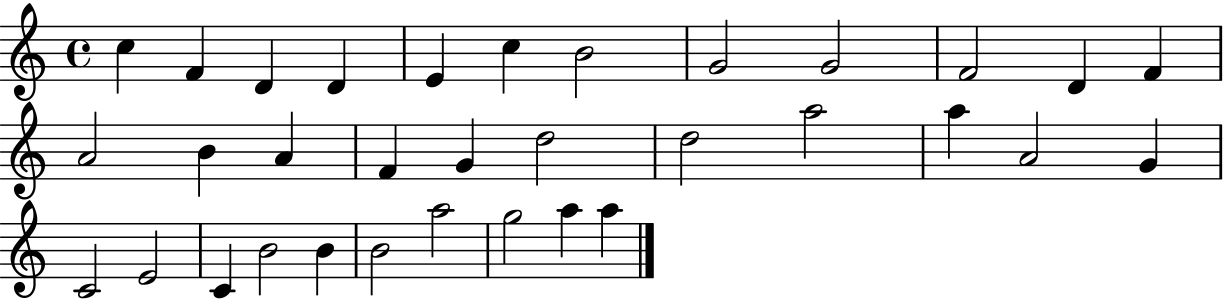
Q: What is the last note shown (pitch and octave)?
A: A5